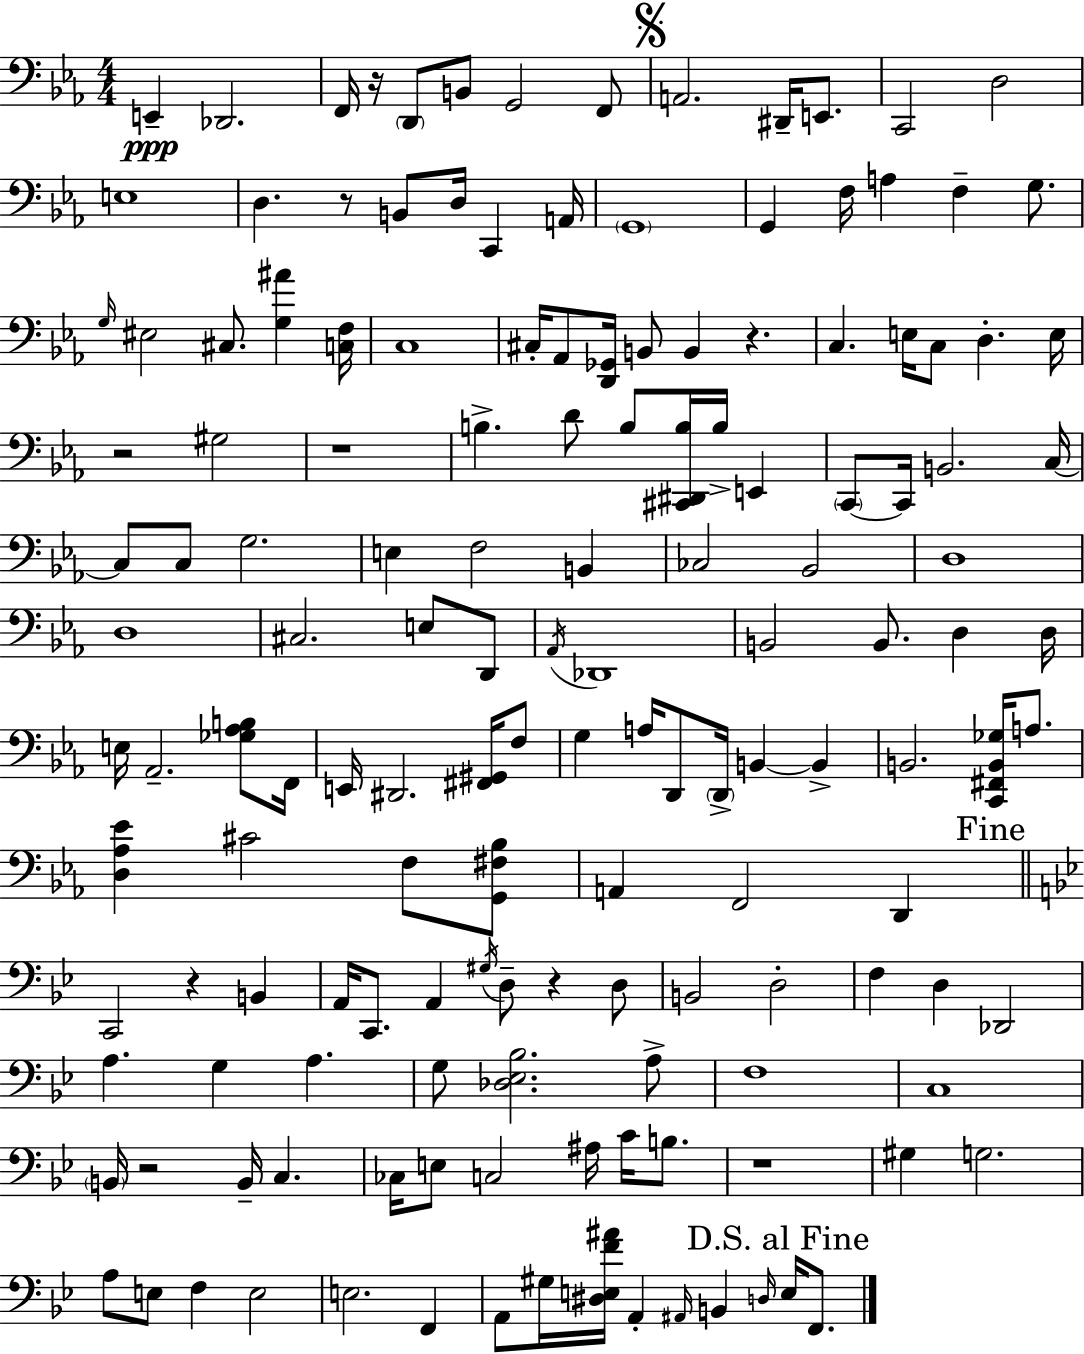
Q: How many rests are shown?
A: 9